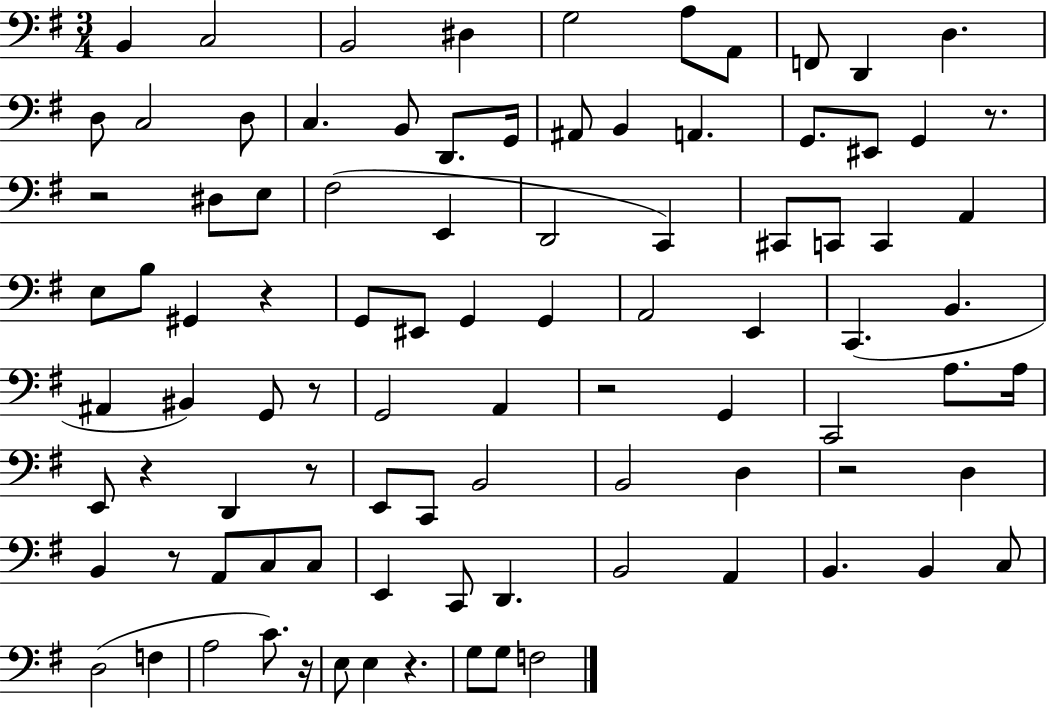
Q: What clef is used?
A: bass